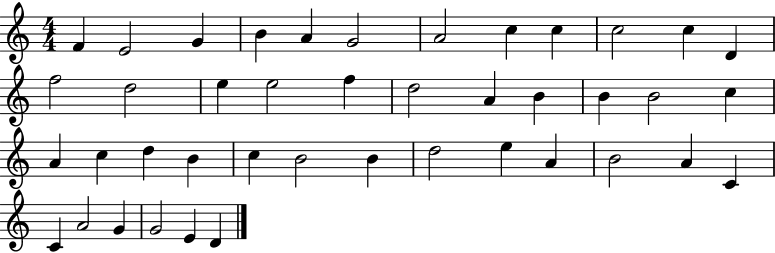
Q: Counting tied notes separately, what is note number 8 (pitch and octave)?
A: C5